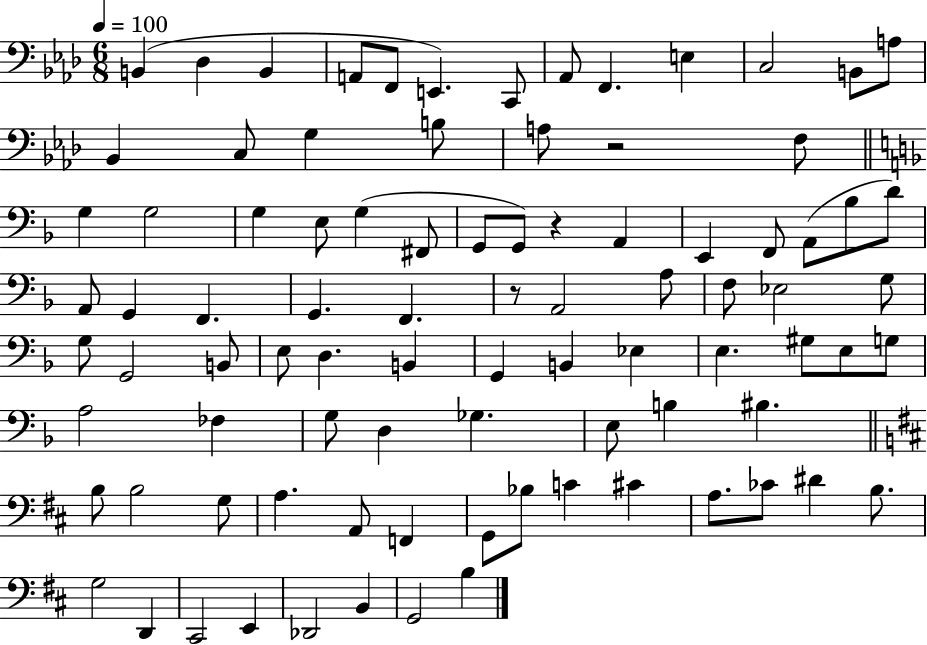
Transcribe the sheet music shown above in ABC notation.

X:1
T:
M:6/8
L:1/8
Q:1/4=100
K:Ab clef=bass
(=B,,2 D,2 =B,,2 | =A,, F,, =E,,3) C,, | A,, F,,3 =E,2 | C,4 =B,, =A, |
B,,2 C, G,2 =B, | =A, z4 F, ||
K:F clef=bass
G,2 G,4 | G,2 E, (G,2 ^F,, | G,, G,,) z2 A,,2 | E,,2 F,, (A,, B, D) |
A,, G,,2 F,,3 | G,,3 F,,3 | z A,,4 A, | F, _E,4 G, |
G, G,,4 =B,, | E, D,3 =B,,2 | G,,2 =B,,2 _E,2 | E,3 ^G, E, =G, |
A,4 _F,2 | G, D,2 _G,3 | E, =B,2 ^B,3 ||
K:D clef=bass
B, B,4 G, | A,3 A,, =F,,2 | G,, _B, =C2 ^C2 | A,3/2 _C ^D2 B,3/2 |
G,4 D,,2 | C,,4 E,,2 | _D,,4 B,,2 | G,,4 B,2 |]